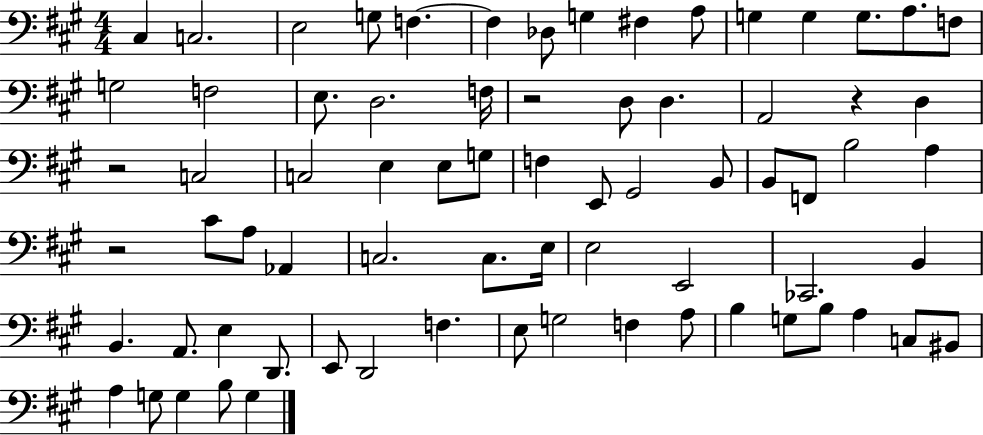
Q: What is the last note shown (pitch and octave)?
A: G3